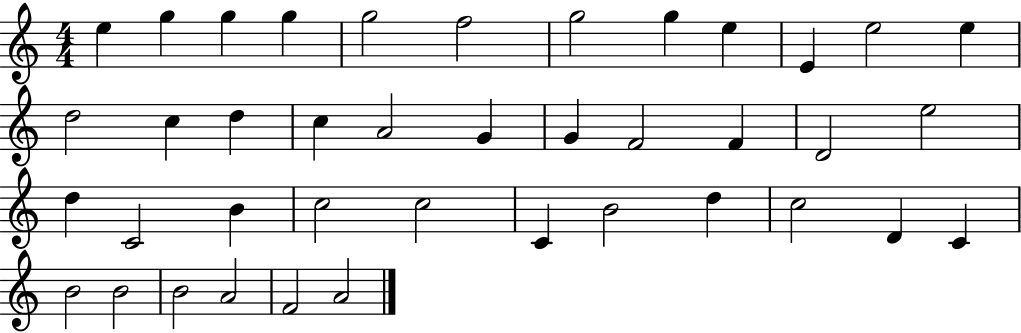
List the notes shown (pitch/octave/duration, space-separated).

E5/q G5/q G5/q G5/q G5/h F5/h G5/h G5/q E5/q E4/q E5/h E5/q D5/h C5/q D5/q C5/q A4/h G4/q G4/q F4/h F4/q D4/h E5/h D5/q C4/h B4/q C5/h C5/h C4/q B4/h D5/q C5/h D4/q C4/q B4/h B4/h B4/h A4/h F4/h A4/h